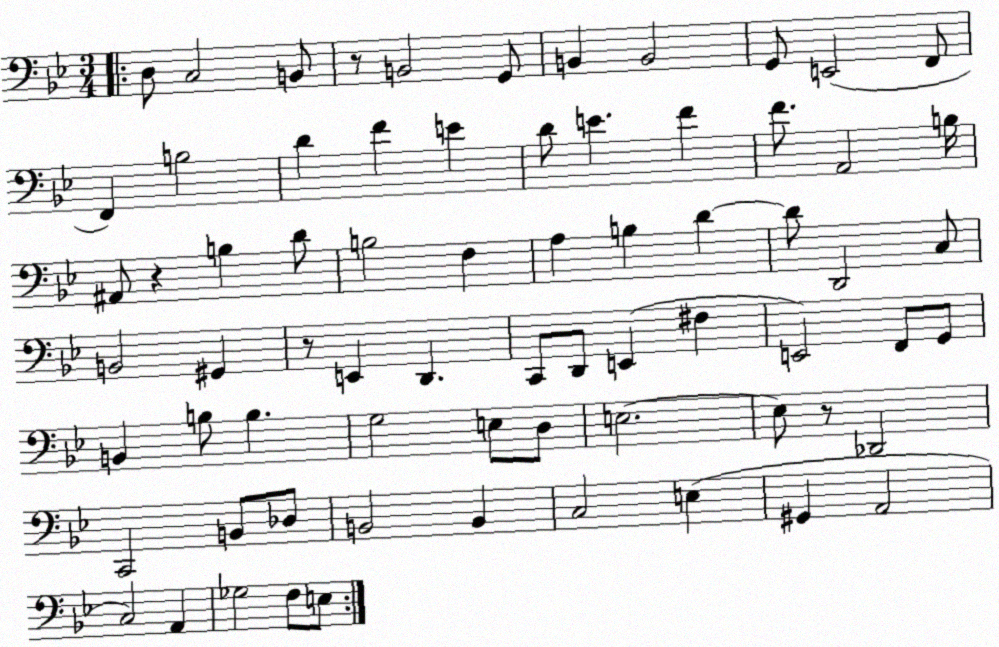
X:1
T:
M:3/4
L:1/8
K:Bb clef=bass
|: D, C,4 =B,, | z =B,,4 G,, | =B,,2 =B,,4 | G,, (=E,,4 F,, |
F,,2) =B,4 | D2 F2 =E2 | D =E3 F2 | F3/2 A,,4 =B,/2 |
^A,, z2 =B,2 D | =B,4 F,2 | A,2 =B,2 D2- | D D,,4 C, |
=B,,4 ^G,,2 | z =E,,2 D,,3 | C,, D,, (=E,,2 ^F,2 | =E,,4) F,, G,, |
=B,,2 =B, =B,3 | G,4 =E, D, | =E,6- | =E, z _D,,4 |
C,,4 =B,, _D, | =B,,4 =B,,2 | C,4 (=E,2 | ^G,,2 A,,4 |
C,4) A,,2 | _G,4 F, =E, :|